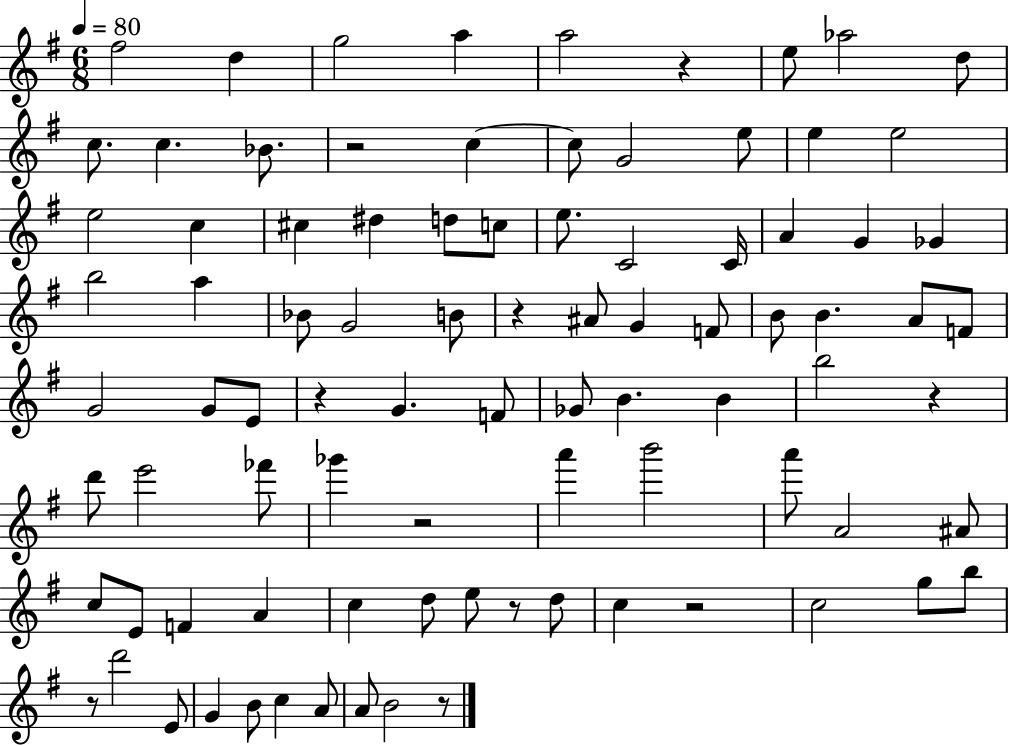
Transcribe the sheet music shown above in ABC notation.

X:1
T:
M:6/8
L:1/8
Q:1/4=80
K:G
f4 d2 | g4 a2 | a4 z2 | e _a4 d |
c3/2 c3 _B3/2 | z4 c2- | c G4 e | e2 e4 |
e4 c2 | ^c2 ^d2 =d =c | e3/2 C4 C/2 | A2 G2 _G2 |
b4 a2 | _B G4 =B | z2 ^A G2 =F | B B3 A =F |
G4 G E | z2 G3 =F | _G B3 B2 | b4 z2 |
d' e'4 _f' | _g'2 z4 | a'2 b'4 | a' A4 ^A |
c E =F2 A2 | c2 d e z d | c2 z4 | c4 g b |
z d'4 E | G2 B c2 A | A B4 z |]